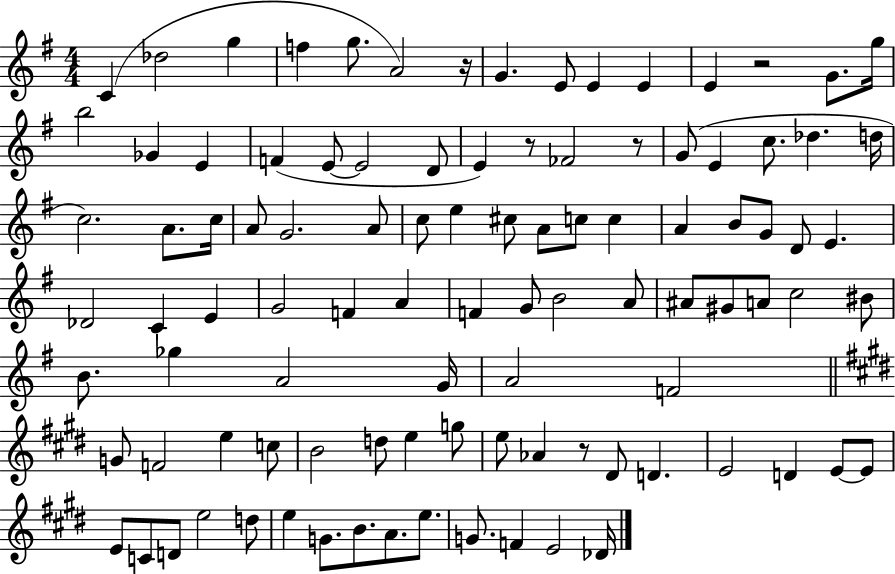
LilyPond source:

{
  \clef treble
  \numericTimeSignature
  \time 4/4
  \key g \major
  c'4( des''2 g''4 | f''4 g''8. a'2) r16 | g'4. e'8 e'4 e'4 | e'4 r2 g'8. g''16 | \break b''2 ges'4 e'4 | f'4( e'8~ e'2 d'8 | e'4) r8 fes'2 r8 | g'8( e'4 c''8. des''4. d''16 | \break c''2.) a'8. c''16 | a'8 g'2. a'8 | c''8 e''4 cis''8 a'8 c''8 c''4 | a'4 b'8 g'8 d'8 e'4. | \break des'2 c'4 e'4 | g'2 f'4 a'4 | f'4 g'8 b'2 a'8 | ais'8 gis'8 a'8 c''2 bis'8 | \break b'8. ges''4 a'2 g'16 | a'2 f'2 | \bar "||" \break \key e \major g'8 f'2 e''4 c''8 | b'2 d''8 e''4 g''8 | e''8 aes'4 r8 dis'8 d'4. | e'2 d'4 e'8~ e'8 | \break e'8 c'8 d'8 e''2 d''8 | e''4 g'8. b'8. a'8. e''8. | g'8. f'4 e'2 des'16 | \bar "|."
}